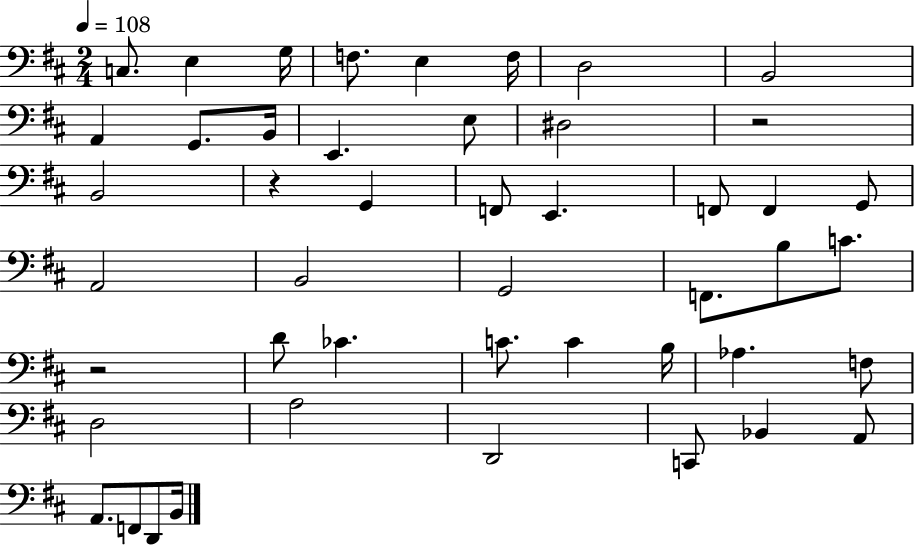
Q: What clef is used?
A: bass